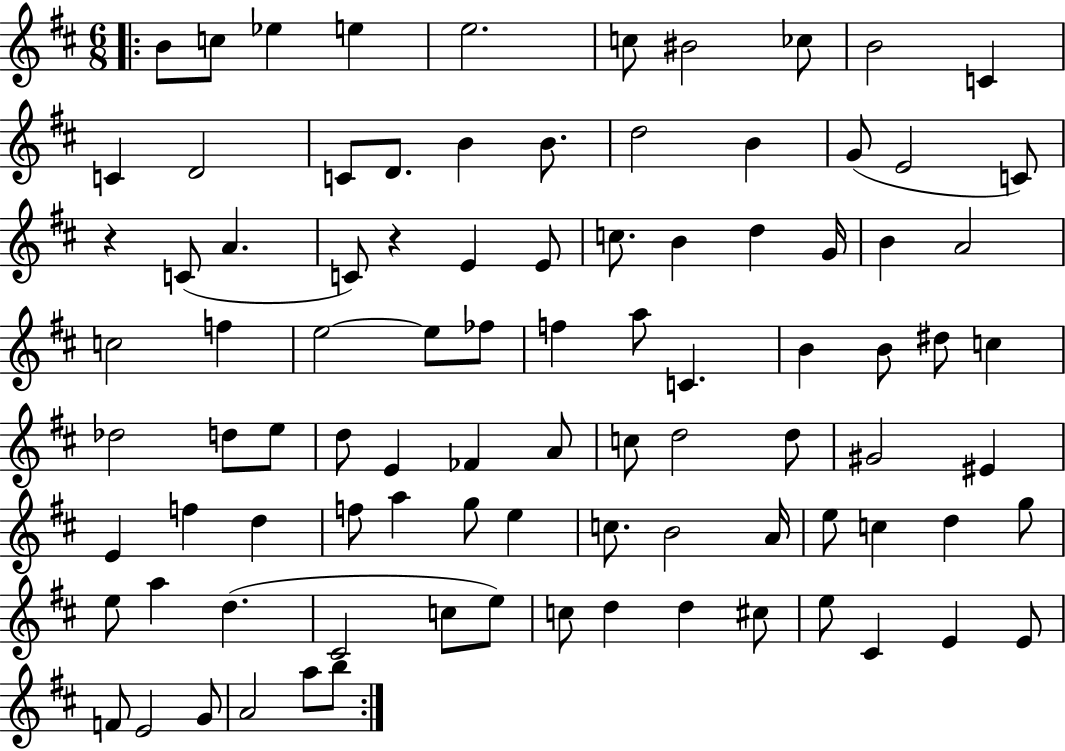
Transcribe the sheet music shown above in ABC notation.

X:1
T:
M:6/8
L:1/8
K:D
|: B =c _e2 =e2 | e6 | =c ^B4 _c | B4 =C2 |
=C2 D4 | =C D3/2 B2 B3/2 | d4 B2 | (G E4 =C) |
z2 (=C A3 | =C) z2 E2 E | =c3/2 B2 d2 G/2 | B2 A4 |
=c4 =f2 | e4- e _f | =f2 a =C3 | B2 B ^d =c2 |
_d4 =d e | d E2 _F2 A | =c d4 d | ^G4 ^E2 |
E2 =f2 d2 | =f a2 g e2 | =c3/2 B4 A/2 | e =c2 d2 g |
e a2 (d3 | C4 =c e) | =c d2 d2 ^c | e C2 E2 E |
=F E4 G | A4 a b :|